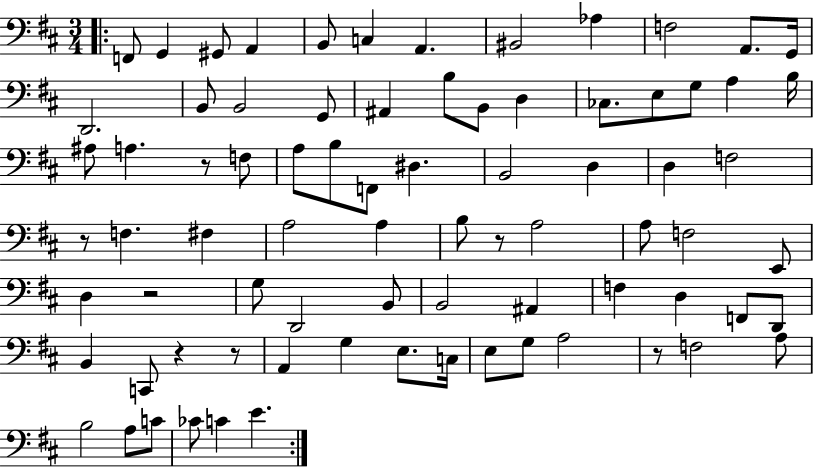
F2/e G2/q G#2/e A2/q B2/e C3/q A2/q. B#2/h Ab3/q F3/h A2/e. G2/s D2/h. B2/e B2/h G2/e A#2/q B3/e B2/e D3/q Cb3/e. E3/e G3/e A3/q B3/s A#3/e A3/q. R/e F3/e A3/e B3/e F2/e D#3/q. B2/h D3/q D3/q F3/h R/e F3/q. F#3/q A3/h A3/q B3/e R/e A3/h A3/e F3/h E2/e D3/q R/h G3/e D2/h B2/e B2/h A#2/q F3/q D3/q F2/e D2/e B2/q C2/e R/q R/e A2/q G3/q E3/e. C3/s E3/e G3/e A3/h R/e F3/h A3/e B3/h A3/e C4/e Cb4/e C4/q E4/q.